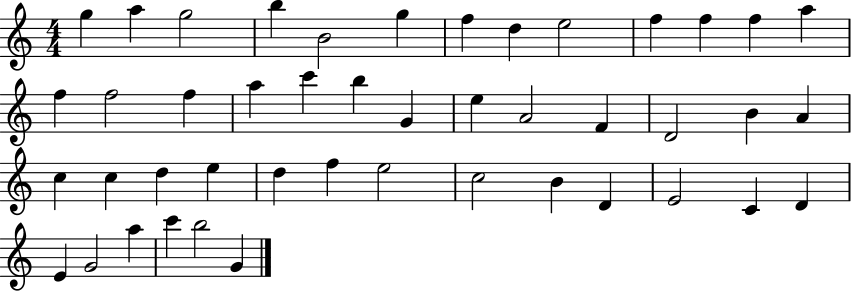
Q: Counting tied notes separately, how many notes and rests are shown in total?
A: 45